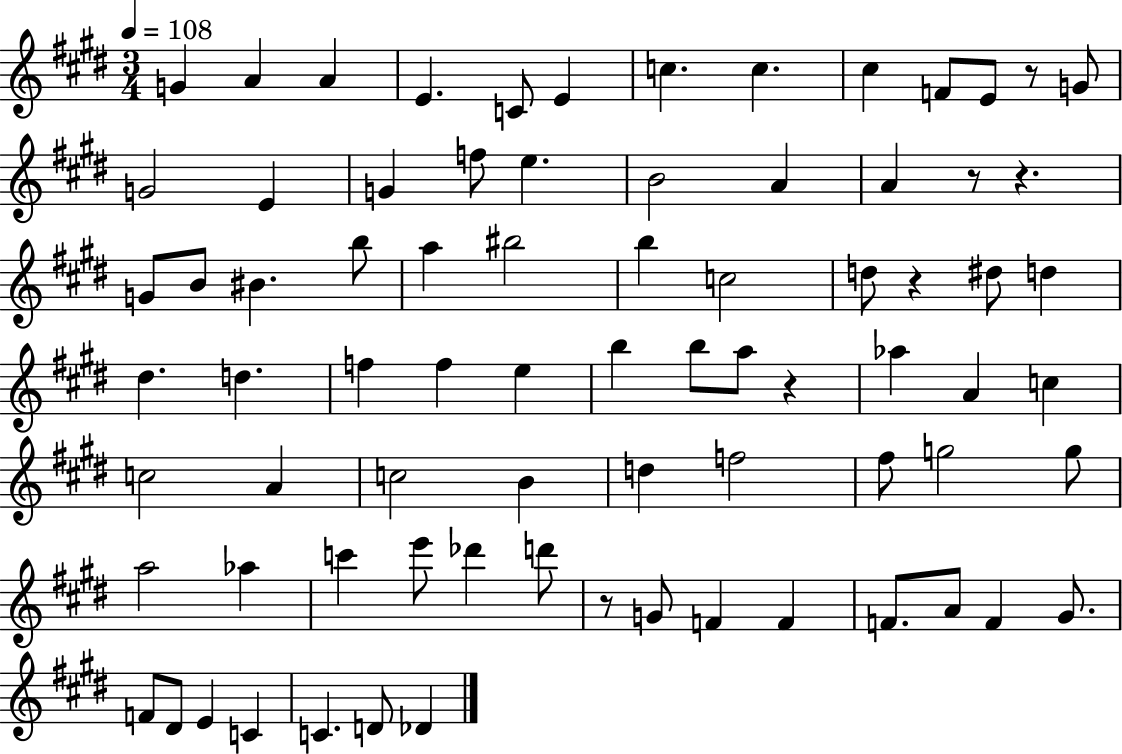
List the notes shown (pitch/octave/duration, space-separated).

G4/q A4/q A4/q E4/q. C4/e E4/q C5/q. C5/q. C#5/q F4/e E4/e R/e G4/e G4/h E4/q G4/q F5/e E5/q. B4/h A4/q A4/q R/e R/q. G4/e B4/e B#4/q. B5/e A5/q B#5/h B5/q C5/h D5/e R/q D#5/e D5/q D#5/q. D5/q. F5/q F5/q E5/q B5/q B5/e A5/e R/q Ab5/q A4/q C5/q C5/h A4/q C5/h B4/q D5/q F5/h F#5/e G5/h G5/e A5/h Ab5/q C6/q E6/e Db6/q D6/e R/e G4/e F4/q F4/q F4/e. A4/e F4/q G#4/e. F4/e D#4/e E4/q C4/q C4/q. D4/e Db4/q